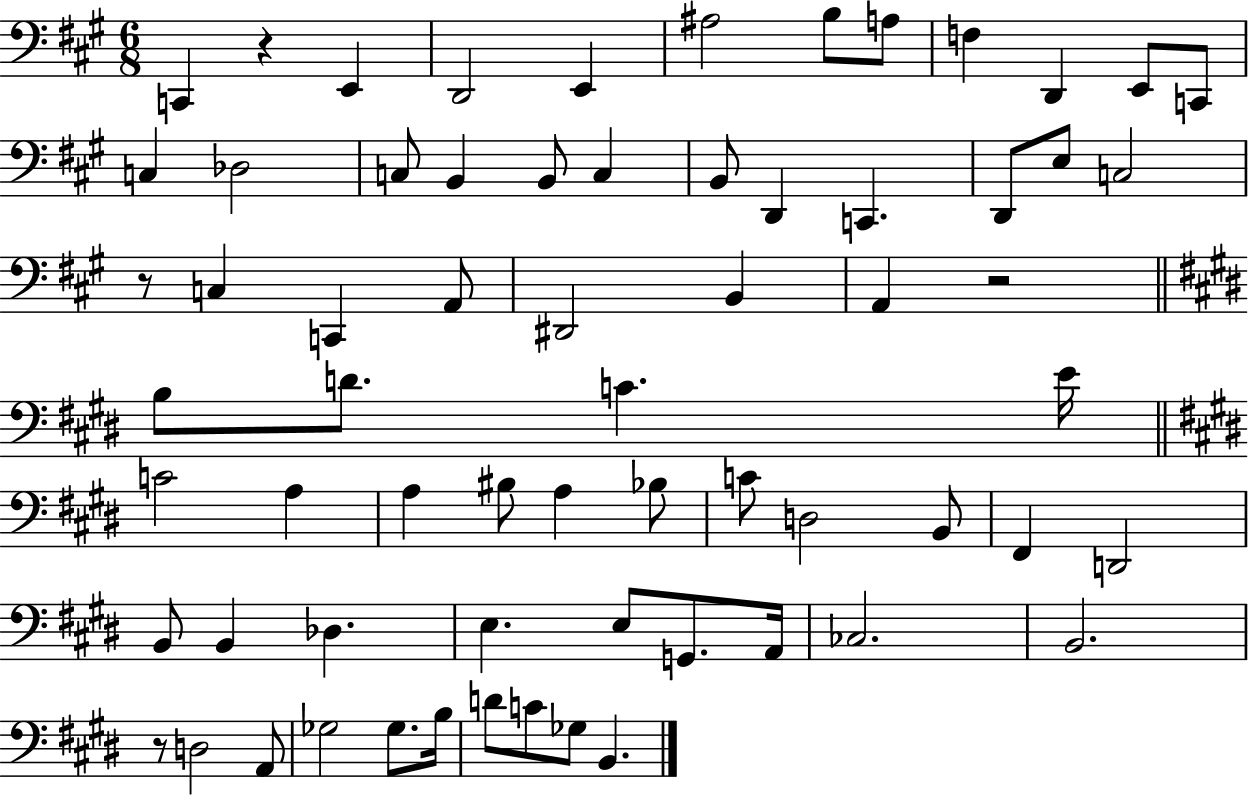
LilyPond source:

{
  \clef bass
  \numericTimeSignature
  \time 6/8
  \key a \major
  c,4 r4 e,4 | d,2 e,4 | ais2 b8 a8 | f4 d,4 e,8 c,8 | \break c4 des2 | c8 b,4 b,8 c4 | b,8 d,4 c,4. | d,8 e8 c2 | \break r8 c4 c,4 a,8 | dis,2 b,4 | a,4 r2 | \bar "||" \break \key e \major b8 d'8. c'4. e'16 | \bar "||" \break \key e \major c'2 a4 | a4 bis8 a4 bes8 | c'8 d2 b,8 | fis,4 d,2 | \break b,8 b,4 des4. | e4. e8 g,8. a,16 | ces2. | b,2. | \break r8 d2 a,8 | ges2 ges8. b16 | d'8 c'8 ges8 b,4. | \bar "|."
}